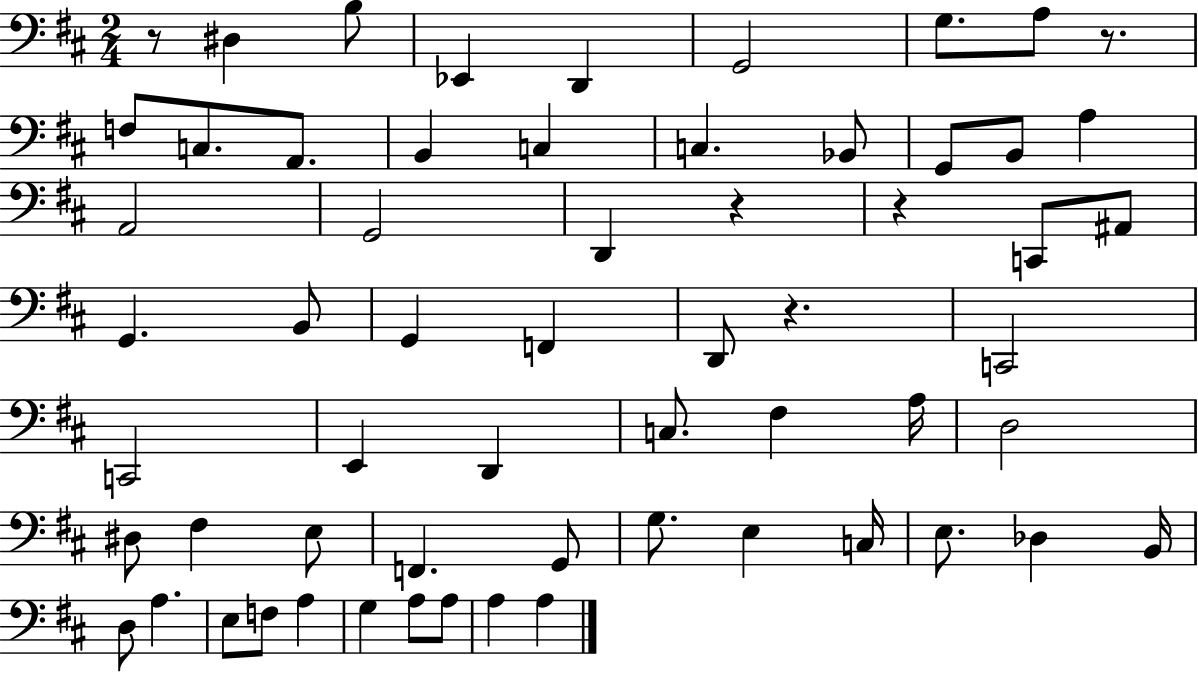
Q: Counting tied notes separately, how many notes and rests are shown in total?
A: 61